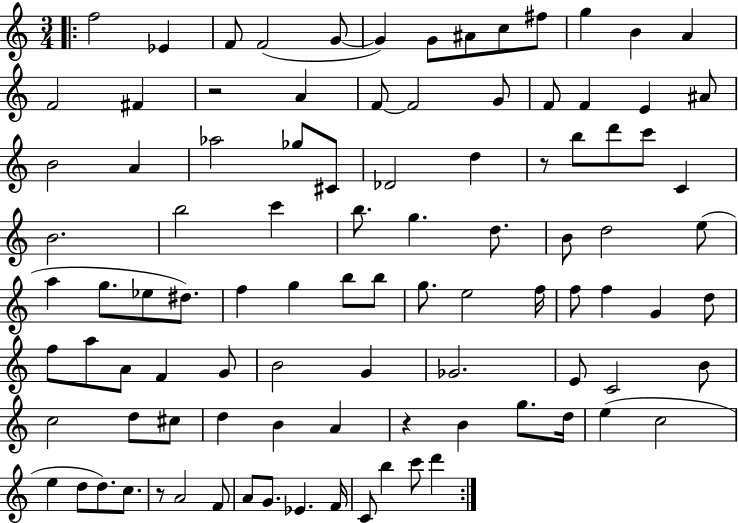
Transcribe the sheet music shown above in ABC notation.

X:1
T:
M:3/4
L:1/8
K:C
|: f4 _E2 | F (F4 G- | G2) G ^A c ^f | g2 B2 A2 |
F4 ^F2 | z4 A2 | F- F4 G | F F2 E2 ^A |
B4 A2 | _a4 _g ^C | _D4 =d2 | z b d' c' C2 |
B6 | b4 c'2 | b3/2 g3 d3/2 | B d4 (e |
a2 g3/2 _e ^d3/2) | f2 g2 b b | g3/2 e4 f/2 | f f2 G2 d |
f a A F2 G | B4 G2 | _G6 | E C4 B |
c4 d ^c | d2 B2 A2 | z2 B2 g3/2 d/2 | (e2 c4 |
e2 d d3/2) c3/2 | z A4 F | A G3/2 _E3 F/2 | C b2 c' d'2 :|